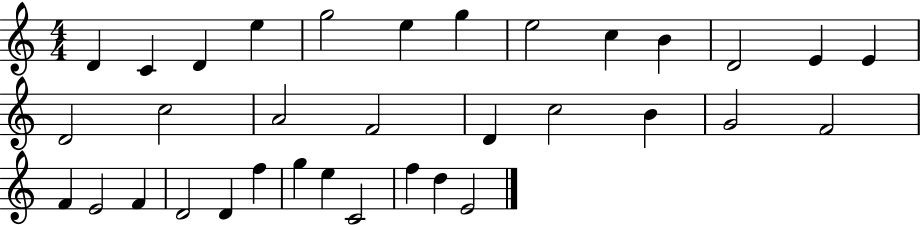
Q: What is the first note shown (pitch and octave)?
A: D4